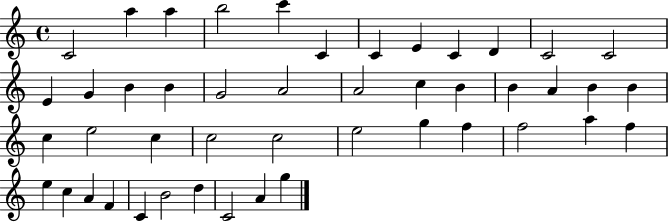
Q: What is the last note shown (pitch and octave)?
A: G5